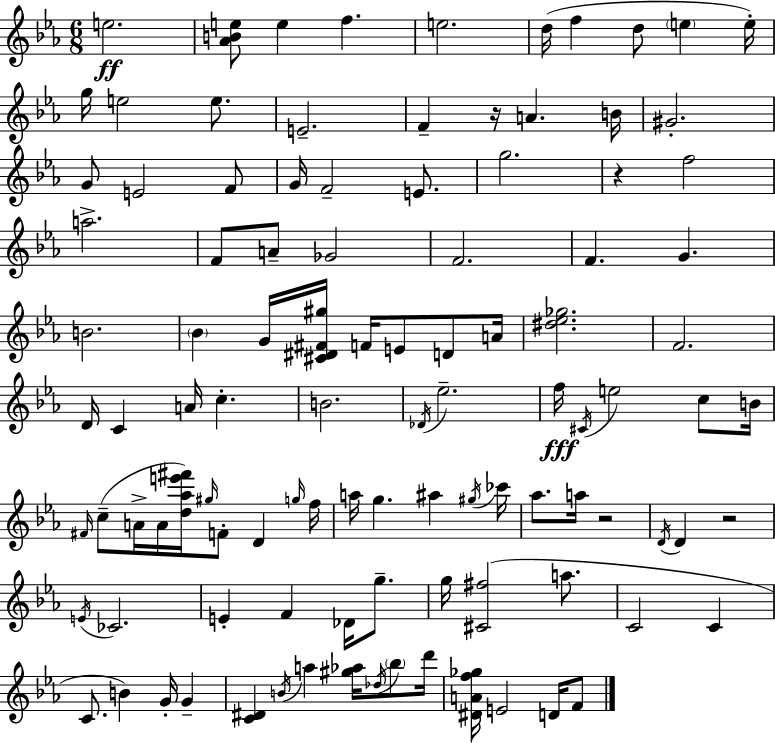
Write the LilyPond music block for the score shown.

{
  \clef treble
  \numericTimeSignature
  \time 6/8
  \key ees \major
  e''2.\ff | <aes' b' e''>8 e''4 f''4. | e''2. | d''16( f''4 d''8 \parenthesize e''4 e''16-.) | \break g''16 e''2 e''8. | e'2.-- | f'4-- r16 a'4. b'16 | gis'2.-. | \break g'8 e'2 f'8 | g'16 f'2-- e'8. | g''2. | r4 f''2 | \break a''2.-> | f'8 a'8-- ges'2 | f'2. | f'4. g'4. | \break b'2. | \parenthesize bes'4 g'16 <cis' dis' fis' gis''>16 f'16 e'8 d'8 a'16 | <dis'' ees'' ges''>2. | f'2. | \break d'16 c'4 a'16 c''4.-. | b'2. | \acciaccatura { des'16 } ees''2.-- | f''16\fff \acciaccatura { cis'16 } e''2 c''8 b'16 | \break \grace { fis'16 }( c''8-- a'16-> a'16 <d'' aes'' e''' fis'''>16) \grace { gis''16 } f'8-. d'4 \grace { g''16 } f''16 | a''16 g''4. ais''4 \acciaccatura { gis''16 } ces'''16 | aes''8. a''16 r2 | \acciaccatura { d'16 } d'4 r2 | \break \acciaccatura { e'16 } ces'2. | e'4-. f'4 des'16 g''8.-- | g''16 <cis' fis''>2( a''8. | c'2 c'4 | \break c'8. b'4) g'16-. g'4-- | <c' dis'>4 \acciaccatura { b'16 } a''4 <gis'' aes''>16 \acciaccatura { des''16 } \parenthesize bes''8 d'''16 | <dis' a' f'' ges''>16 e'2 d'16 f'8 | \bar "|."
}